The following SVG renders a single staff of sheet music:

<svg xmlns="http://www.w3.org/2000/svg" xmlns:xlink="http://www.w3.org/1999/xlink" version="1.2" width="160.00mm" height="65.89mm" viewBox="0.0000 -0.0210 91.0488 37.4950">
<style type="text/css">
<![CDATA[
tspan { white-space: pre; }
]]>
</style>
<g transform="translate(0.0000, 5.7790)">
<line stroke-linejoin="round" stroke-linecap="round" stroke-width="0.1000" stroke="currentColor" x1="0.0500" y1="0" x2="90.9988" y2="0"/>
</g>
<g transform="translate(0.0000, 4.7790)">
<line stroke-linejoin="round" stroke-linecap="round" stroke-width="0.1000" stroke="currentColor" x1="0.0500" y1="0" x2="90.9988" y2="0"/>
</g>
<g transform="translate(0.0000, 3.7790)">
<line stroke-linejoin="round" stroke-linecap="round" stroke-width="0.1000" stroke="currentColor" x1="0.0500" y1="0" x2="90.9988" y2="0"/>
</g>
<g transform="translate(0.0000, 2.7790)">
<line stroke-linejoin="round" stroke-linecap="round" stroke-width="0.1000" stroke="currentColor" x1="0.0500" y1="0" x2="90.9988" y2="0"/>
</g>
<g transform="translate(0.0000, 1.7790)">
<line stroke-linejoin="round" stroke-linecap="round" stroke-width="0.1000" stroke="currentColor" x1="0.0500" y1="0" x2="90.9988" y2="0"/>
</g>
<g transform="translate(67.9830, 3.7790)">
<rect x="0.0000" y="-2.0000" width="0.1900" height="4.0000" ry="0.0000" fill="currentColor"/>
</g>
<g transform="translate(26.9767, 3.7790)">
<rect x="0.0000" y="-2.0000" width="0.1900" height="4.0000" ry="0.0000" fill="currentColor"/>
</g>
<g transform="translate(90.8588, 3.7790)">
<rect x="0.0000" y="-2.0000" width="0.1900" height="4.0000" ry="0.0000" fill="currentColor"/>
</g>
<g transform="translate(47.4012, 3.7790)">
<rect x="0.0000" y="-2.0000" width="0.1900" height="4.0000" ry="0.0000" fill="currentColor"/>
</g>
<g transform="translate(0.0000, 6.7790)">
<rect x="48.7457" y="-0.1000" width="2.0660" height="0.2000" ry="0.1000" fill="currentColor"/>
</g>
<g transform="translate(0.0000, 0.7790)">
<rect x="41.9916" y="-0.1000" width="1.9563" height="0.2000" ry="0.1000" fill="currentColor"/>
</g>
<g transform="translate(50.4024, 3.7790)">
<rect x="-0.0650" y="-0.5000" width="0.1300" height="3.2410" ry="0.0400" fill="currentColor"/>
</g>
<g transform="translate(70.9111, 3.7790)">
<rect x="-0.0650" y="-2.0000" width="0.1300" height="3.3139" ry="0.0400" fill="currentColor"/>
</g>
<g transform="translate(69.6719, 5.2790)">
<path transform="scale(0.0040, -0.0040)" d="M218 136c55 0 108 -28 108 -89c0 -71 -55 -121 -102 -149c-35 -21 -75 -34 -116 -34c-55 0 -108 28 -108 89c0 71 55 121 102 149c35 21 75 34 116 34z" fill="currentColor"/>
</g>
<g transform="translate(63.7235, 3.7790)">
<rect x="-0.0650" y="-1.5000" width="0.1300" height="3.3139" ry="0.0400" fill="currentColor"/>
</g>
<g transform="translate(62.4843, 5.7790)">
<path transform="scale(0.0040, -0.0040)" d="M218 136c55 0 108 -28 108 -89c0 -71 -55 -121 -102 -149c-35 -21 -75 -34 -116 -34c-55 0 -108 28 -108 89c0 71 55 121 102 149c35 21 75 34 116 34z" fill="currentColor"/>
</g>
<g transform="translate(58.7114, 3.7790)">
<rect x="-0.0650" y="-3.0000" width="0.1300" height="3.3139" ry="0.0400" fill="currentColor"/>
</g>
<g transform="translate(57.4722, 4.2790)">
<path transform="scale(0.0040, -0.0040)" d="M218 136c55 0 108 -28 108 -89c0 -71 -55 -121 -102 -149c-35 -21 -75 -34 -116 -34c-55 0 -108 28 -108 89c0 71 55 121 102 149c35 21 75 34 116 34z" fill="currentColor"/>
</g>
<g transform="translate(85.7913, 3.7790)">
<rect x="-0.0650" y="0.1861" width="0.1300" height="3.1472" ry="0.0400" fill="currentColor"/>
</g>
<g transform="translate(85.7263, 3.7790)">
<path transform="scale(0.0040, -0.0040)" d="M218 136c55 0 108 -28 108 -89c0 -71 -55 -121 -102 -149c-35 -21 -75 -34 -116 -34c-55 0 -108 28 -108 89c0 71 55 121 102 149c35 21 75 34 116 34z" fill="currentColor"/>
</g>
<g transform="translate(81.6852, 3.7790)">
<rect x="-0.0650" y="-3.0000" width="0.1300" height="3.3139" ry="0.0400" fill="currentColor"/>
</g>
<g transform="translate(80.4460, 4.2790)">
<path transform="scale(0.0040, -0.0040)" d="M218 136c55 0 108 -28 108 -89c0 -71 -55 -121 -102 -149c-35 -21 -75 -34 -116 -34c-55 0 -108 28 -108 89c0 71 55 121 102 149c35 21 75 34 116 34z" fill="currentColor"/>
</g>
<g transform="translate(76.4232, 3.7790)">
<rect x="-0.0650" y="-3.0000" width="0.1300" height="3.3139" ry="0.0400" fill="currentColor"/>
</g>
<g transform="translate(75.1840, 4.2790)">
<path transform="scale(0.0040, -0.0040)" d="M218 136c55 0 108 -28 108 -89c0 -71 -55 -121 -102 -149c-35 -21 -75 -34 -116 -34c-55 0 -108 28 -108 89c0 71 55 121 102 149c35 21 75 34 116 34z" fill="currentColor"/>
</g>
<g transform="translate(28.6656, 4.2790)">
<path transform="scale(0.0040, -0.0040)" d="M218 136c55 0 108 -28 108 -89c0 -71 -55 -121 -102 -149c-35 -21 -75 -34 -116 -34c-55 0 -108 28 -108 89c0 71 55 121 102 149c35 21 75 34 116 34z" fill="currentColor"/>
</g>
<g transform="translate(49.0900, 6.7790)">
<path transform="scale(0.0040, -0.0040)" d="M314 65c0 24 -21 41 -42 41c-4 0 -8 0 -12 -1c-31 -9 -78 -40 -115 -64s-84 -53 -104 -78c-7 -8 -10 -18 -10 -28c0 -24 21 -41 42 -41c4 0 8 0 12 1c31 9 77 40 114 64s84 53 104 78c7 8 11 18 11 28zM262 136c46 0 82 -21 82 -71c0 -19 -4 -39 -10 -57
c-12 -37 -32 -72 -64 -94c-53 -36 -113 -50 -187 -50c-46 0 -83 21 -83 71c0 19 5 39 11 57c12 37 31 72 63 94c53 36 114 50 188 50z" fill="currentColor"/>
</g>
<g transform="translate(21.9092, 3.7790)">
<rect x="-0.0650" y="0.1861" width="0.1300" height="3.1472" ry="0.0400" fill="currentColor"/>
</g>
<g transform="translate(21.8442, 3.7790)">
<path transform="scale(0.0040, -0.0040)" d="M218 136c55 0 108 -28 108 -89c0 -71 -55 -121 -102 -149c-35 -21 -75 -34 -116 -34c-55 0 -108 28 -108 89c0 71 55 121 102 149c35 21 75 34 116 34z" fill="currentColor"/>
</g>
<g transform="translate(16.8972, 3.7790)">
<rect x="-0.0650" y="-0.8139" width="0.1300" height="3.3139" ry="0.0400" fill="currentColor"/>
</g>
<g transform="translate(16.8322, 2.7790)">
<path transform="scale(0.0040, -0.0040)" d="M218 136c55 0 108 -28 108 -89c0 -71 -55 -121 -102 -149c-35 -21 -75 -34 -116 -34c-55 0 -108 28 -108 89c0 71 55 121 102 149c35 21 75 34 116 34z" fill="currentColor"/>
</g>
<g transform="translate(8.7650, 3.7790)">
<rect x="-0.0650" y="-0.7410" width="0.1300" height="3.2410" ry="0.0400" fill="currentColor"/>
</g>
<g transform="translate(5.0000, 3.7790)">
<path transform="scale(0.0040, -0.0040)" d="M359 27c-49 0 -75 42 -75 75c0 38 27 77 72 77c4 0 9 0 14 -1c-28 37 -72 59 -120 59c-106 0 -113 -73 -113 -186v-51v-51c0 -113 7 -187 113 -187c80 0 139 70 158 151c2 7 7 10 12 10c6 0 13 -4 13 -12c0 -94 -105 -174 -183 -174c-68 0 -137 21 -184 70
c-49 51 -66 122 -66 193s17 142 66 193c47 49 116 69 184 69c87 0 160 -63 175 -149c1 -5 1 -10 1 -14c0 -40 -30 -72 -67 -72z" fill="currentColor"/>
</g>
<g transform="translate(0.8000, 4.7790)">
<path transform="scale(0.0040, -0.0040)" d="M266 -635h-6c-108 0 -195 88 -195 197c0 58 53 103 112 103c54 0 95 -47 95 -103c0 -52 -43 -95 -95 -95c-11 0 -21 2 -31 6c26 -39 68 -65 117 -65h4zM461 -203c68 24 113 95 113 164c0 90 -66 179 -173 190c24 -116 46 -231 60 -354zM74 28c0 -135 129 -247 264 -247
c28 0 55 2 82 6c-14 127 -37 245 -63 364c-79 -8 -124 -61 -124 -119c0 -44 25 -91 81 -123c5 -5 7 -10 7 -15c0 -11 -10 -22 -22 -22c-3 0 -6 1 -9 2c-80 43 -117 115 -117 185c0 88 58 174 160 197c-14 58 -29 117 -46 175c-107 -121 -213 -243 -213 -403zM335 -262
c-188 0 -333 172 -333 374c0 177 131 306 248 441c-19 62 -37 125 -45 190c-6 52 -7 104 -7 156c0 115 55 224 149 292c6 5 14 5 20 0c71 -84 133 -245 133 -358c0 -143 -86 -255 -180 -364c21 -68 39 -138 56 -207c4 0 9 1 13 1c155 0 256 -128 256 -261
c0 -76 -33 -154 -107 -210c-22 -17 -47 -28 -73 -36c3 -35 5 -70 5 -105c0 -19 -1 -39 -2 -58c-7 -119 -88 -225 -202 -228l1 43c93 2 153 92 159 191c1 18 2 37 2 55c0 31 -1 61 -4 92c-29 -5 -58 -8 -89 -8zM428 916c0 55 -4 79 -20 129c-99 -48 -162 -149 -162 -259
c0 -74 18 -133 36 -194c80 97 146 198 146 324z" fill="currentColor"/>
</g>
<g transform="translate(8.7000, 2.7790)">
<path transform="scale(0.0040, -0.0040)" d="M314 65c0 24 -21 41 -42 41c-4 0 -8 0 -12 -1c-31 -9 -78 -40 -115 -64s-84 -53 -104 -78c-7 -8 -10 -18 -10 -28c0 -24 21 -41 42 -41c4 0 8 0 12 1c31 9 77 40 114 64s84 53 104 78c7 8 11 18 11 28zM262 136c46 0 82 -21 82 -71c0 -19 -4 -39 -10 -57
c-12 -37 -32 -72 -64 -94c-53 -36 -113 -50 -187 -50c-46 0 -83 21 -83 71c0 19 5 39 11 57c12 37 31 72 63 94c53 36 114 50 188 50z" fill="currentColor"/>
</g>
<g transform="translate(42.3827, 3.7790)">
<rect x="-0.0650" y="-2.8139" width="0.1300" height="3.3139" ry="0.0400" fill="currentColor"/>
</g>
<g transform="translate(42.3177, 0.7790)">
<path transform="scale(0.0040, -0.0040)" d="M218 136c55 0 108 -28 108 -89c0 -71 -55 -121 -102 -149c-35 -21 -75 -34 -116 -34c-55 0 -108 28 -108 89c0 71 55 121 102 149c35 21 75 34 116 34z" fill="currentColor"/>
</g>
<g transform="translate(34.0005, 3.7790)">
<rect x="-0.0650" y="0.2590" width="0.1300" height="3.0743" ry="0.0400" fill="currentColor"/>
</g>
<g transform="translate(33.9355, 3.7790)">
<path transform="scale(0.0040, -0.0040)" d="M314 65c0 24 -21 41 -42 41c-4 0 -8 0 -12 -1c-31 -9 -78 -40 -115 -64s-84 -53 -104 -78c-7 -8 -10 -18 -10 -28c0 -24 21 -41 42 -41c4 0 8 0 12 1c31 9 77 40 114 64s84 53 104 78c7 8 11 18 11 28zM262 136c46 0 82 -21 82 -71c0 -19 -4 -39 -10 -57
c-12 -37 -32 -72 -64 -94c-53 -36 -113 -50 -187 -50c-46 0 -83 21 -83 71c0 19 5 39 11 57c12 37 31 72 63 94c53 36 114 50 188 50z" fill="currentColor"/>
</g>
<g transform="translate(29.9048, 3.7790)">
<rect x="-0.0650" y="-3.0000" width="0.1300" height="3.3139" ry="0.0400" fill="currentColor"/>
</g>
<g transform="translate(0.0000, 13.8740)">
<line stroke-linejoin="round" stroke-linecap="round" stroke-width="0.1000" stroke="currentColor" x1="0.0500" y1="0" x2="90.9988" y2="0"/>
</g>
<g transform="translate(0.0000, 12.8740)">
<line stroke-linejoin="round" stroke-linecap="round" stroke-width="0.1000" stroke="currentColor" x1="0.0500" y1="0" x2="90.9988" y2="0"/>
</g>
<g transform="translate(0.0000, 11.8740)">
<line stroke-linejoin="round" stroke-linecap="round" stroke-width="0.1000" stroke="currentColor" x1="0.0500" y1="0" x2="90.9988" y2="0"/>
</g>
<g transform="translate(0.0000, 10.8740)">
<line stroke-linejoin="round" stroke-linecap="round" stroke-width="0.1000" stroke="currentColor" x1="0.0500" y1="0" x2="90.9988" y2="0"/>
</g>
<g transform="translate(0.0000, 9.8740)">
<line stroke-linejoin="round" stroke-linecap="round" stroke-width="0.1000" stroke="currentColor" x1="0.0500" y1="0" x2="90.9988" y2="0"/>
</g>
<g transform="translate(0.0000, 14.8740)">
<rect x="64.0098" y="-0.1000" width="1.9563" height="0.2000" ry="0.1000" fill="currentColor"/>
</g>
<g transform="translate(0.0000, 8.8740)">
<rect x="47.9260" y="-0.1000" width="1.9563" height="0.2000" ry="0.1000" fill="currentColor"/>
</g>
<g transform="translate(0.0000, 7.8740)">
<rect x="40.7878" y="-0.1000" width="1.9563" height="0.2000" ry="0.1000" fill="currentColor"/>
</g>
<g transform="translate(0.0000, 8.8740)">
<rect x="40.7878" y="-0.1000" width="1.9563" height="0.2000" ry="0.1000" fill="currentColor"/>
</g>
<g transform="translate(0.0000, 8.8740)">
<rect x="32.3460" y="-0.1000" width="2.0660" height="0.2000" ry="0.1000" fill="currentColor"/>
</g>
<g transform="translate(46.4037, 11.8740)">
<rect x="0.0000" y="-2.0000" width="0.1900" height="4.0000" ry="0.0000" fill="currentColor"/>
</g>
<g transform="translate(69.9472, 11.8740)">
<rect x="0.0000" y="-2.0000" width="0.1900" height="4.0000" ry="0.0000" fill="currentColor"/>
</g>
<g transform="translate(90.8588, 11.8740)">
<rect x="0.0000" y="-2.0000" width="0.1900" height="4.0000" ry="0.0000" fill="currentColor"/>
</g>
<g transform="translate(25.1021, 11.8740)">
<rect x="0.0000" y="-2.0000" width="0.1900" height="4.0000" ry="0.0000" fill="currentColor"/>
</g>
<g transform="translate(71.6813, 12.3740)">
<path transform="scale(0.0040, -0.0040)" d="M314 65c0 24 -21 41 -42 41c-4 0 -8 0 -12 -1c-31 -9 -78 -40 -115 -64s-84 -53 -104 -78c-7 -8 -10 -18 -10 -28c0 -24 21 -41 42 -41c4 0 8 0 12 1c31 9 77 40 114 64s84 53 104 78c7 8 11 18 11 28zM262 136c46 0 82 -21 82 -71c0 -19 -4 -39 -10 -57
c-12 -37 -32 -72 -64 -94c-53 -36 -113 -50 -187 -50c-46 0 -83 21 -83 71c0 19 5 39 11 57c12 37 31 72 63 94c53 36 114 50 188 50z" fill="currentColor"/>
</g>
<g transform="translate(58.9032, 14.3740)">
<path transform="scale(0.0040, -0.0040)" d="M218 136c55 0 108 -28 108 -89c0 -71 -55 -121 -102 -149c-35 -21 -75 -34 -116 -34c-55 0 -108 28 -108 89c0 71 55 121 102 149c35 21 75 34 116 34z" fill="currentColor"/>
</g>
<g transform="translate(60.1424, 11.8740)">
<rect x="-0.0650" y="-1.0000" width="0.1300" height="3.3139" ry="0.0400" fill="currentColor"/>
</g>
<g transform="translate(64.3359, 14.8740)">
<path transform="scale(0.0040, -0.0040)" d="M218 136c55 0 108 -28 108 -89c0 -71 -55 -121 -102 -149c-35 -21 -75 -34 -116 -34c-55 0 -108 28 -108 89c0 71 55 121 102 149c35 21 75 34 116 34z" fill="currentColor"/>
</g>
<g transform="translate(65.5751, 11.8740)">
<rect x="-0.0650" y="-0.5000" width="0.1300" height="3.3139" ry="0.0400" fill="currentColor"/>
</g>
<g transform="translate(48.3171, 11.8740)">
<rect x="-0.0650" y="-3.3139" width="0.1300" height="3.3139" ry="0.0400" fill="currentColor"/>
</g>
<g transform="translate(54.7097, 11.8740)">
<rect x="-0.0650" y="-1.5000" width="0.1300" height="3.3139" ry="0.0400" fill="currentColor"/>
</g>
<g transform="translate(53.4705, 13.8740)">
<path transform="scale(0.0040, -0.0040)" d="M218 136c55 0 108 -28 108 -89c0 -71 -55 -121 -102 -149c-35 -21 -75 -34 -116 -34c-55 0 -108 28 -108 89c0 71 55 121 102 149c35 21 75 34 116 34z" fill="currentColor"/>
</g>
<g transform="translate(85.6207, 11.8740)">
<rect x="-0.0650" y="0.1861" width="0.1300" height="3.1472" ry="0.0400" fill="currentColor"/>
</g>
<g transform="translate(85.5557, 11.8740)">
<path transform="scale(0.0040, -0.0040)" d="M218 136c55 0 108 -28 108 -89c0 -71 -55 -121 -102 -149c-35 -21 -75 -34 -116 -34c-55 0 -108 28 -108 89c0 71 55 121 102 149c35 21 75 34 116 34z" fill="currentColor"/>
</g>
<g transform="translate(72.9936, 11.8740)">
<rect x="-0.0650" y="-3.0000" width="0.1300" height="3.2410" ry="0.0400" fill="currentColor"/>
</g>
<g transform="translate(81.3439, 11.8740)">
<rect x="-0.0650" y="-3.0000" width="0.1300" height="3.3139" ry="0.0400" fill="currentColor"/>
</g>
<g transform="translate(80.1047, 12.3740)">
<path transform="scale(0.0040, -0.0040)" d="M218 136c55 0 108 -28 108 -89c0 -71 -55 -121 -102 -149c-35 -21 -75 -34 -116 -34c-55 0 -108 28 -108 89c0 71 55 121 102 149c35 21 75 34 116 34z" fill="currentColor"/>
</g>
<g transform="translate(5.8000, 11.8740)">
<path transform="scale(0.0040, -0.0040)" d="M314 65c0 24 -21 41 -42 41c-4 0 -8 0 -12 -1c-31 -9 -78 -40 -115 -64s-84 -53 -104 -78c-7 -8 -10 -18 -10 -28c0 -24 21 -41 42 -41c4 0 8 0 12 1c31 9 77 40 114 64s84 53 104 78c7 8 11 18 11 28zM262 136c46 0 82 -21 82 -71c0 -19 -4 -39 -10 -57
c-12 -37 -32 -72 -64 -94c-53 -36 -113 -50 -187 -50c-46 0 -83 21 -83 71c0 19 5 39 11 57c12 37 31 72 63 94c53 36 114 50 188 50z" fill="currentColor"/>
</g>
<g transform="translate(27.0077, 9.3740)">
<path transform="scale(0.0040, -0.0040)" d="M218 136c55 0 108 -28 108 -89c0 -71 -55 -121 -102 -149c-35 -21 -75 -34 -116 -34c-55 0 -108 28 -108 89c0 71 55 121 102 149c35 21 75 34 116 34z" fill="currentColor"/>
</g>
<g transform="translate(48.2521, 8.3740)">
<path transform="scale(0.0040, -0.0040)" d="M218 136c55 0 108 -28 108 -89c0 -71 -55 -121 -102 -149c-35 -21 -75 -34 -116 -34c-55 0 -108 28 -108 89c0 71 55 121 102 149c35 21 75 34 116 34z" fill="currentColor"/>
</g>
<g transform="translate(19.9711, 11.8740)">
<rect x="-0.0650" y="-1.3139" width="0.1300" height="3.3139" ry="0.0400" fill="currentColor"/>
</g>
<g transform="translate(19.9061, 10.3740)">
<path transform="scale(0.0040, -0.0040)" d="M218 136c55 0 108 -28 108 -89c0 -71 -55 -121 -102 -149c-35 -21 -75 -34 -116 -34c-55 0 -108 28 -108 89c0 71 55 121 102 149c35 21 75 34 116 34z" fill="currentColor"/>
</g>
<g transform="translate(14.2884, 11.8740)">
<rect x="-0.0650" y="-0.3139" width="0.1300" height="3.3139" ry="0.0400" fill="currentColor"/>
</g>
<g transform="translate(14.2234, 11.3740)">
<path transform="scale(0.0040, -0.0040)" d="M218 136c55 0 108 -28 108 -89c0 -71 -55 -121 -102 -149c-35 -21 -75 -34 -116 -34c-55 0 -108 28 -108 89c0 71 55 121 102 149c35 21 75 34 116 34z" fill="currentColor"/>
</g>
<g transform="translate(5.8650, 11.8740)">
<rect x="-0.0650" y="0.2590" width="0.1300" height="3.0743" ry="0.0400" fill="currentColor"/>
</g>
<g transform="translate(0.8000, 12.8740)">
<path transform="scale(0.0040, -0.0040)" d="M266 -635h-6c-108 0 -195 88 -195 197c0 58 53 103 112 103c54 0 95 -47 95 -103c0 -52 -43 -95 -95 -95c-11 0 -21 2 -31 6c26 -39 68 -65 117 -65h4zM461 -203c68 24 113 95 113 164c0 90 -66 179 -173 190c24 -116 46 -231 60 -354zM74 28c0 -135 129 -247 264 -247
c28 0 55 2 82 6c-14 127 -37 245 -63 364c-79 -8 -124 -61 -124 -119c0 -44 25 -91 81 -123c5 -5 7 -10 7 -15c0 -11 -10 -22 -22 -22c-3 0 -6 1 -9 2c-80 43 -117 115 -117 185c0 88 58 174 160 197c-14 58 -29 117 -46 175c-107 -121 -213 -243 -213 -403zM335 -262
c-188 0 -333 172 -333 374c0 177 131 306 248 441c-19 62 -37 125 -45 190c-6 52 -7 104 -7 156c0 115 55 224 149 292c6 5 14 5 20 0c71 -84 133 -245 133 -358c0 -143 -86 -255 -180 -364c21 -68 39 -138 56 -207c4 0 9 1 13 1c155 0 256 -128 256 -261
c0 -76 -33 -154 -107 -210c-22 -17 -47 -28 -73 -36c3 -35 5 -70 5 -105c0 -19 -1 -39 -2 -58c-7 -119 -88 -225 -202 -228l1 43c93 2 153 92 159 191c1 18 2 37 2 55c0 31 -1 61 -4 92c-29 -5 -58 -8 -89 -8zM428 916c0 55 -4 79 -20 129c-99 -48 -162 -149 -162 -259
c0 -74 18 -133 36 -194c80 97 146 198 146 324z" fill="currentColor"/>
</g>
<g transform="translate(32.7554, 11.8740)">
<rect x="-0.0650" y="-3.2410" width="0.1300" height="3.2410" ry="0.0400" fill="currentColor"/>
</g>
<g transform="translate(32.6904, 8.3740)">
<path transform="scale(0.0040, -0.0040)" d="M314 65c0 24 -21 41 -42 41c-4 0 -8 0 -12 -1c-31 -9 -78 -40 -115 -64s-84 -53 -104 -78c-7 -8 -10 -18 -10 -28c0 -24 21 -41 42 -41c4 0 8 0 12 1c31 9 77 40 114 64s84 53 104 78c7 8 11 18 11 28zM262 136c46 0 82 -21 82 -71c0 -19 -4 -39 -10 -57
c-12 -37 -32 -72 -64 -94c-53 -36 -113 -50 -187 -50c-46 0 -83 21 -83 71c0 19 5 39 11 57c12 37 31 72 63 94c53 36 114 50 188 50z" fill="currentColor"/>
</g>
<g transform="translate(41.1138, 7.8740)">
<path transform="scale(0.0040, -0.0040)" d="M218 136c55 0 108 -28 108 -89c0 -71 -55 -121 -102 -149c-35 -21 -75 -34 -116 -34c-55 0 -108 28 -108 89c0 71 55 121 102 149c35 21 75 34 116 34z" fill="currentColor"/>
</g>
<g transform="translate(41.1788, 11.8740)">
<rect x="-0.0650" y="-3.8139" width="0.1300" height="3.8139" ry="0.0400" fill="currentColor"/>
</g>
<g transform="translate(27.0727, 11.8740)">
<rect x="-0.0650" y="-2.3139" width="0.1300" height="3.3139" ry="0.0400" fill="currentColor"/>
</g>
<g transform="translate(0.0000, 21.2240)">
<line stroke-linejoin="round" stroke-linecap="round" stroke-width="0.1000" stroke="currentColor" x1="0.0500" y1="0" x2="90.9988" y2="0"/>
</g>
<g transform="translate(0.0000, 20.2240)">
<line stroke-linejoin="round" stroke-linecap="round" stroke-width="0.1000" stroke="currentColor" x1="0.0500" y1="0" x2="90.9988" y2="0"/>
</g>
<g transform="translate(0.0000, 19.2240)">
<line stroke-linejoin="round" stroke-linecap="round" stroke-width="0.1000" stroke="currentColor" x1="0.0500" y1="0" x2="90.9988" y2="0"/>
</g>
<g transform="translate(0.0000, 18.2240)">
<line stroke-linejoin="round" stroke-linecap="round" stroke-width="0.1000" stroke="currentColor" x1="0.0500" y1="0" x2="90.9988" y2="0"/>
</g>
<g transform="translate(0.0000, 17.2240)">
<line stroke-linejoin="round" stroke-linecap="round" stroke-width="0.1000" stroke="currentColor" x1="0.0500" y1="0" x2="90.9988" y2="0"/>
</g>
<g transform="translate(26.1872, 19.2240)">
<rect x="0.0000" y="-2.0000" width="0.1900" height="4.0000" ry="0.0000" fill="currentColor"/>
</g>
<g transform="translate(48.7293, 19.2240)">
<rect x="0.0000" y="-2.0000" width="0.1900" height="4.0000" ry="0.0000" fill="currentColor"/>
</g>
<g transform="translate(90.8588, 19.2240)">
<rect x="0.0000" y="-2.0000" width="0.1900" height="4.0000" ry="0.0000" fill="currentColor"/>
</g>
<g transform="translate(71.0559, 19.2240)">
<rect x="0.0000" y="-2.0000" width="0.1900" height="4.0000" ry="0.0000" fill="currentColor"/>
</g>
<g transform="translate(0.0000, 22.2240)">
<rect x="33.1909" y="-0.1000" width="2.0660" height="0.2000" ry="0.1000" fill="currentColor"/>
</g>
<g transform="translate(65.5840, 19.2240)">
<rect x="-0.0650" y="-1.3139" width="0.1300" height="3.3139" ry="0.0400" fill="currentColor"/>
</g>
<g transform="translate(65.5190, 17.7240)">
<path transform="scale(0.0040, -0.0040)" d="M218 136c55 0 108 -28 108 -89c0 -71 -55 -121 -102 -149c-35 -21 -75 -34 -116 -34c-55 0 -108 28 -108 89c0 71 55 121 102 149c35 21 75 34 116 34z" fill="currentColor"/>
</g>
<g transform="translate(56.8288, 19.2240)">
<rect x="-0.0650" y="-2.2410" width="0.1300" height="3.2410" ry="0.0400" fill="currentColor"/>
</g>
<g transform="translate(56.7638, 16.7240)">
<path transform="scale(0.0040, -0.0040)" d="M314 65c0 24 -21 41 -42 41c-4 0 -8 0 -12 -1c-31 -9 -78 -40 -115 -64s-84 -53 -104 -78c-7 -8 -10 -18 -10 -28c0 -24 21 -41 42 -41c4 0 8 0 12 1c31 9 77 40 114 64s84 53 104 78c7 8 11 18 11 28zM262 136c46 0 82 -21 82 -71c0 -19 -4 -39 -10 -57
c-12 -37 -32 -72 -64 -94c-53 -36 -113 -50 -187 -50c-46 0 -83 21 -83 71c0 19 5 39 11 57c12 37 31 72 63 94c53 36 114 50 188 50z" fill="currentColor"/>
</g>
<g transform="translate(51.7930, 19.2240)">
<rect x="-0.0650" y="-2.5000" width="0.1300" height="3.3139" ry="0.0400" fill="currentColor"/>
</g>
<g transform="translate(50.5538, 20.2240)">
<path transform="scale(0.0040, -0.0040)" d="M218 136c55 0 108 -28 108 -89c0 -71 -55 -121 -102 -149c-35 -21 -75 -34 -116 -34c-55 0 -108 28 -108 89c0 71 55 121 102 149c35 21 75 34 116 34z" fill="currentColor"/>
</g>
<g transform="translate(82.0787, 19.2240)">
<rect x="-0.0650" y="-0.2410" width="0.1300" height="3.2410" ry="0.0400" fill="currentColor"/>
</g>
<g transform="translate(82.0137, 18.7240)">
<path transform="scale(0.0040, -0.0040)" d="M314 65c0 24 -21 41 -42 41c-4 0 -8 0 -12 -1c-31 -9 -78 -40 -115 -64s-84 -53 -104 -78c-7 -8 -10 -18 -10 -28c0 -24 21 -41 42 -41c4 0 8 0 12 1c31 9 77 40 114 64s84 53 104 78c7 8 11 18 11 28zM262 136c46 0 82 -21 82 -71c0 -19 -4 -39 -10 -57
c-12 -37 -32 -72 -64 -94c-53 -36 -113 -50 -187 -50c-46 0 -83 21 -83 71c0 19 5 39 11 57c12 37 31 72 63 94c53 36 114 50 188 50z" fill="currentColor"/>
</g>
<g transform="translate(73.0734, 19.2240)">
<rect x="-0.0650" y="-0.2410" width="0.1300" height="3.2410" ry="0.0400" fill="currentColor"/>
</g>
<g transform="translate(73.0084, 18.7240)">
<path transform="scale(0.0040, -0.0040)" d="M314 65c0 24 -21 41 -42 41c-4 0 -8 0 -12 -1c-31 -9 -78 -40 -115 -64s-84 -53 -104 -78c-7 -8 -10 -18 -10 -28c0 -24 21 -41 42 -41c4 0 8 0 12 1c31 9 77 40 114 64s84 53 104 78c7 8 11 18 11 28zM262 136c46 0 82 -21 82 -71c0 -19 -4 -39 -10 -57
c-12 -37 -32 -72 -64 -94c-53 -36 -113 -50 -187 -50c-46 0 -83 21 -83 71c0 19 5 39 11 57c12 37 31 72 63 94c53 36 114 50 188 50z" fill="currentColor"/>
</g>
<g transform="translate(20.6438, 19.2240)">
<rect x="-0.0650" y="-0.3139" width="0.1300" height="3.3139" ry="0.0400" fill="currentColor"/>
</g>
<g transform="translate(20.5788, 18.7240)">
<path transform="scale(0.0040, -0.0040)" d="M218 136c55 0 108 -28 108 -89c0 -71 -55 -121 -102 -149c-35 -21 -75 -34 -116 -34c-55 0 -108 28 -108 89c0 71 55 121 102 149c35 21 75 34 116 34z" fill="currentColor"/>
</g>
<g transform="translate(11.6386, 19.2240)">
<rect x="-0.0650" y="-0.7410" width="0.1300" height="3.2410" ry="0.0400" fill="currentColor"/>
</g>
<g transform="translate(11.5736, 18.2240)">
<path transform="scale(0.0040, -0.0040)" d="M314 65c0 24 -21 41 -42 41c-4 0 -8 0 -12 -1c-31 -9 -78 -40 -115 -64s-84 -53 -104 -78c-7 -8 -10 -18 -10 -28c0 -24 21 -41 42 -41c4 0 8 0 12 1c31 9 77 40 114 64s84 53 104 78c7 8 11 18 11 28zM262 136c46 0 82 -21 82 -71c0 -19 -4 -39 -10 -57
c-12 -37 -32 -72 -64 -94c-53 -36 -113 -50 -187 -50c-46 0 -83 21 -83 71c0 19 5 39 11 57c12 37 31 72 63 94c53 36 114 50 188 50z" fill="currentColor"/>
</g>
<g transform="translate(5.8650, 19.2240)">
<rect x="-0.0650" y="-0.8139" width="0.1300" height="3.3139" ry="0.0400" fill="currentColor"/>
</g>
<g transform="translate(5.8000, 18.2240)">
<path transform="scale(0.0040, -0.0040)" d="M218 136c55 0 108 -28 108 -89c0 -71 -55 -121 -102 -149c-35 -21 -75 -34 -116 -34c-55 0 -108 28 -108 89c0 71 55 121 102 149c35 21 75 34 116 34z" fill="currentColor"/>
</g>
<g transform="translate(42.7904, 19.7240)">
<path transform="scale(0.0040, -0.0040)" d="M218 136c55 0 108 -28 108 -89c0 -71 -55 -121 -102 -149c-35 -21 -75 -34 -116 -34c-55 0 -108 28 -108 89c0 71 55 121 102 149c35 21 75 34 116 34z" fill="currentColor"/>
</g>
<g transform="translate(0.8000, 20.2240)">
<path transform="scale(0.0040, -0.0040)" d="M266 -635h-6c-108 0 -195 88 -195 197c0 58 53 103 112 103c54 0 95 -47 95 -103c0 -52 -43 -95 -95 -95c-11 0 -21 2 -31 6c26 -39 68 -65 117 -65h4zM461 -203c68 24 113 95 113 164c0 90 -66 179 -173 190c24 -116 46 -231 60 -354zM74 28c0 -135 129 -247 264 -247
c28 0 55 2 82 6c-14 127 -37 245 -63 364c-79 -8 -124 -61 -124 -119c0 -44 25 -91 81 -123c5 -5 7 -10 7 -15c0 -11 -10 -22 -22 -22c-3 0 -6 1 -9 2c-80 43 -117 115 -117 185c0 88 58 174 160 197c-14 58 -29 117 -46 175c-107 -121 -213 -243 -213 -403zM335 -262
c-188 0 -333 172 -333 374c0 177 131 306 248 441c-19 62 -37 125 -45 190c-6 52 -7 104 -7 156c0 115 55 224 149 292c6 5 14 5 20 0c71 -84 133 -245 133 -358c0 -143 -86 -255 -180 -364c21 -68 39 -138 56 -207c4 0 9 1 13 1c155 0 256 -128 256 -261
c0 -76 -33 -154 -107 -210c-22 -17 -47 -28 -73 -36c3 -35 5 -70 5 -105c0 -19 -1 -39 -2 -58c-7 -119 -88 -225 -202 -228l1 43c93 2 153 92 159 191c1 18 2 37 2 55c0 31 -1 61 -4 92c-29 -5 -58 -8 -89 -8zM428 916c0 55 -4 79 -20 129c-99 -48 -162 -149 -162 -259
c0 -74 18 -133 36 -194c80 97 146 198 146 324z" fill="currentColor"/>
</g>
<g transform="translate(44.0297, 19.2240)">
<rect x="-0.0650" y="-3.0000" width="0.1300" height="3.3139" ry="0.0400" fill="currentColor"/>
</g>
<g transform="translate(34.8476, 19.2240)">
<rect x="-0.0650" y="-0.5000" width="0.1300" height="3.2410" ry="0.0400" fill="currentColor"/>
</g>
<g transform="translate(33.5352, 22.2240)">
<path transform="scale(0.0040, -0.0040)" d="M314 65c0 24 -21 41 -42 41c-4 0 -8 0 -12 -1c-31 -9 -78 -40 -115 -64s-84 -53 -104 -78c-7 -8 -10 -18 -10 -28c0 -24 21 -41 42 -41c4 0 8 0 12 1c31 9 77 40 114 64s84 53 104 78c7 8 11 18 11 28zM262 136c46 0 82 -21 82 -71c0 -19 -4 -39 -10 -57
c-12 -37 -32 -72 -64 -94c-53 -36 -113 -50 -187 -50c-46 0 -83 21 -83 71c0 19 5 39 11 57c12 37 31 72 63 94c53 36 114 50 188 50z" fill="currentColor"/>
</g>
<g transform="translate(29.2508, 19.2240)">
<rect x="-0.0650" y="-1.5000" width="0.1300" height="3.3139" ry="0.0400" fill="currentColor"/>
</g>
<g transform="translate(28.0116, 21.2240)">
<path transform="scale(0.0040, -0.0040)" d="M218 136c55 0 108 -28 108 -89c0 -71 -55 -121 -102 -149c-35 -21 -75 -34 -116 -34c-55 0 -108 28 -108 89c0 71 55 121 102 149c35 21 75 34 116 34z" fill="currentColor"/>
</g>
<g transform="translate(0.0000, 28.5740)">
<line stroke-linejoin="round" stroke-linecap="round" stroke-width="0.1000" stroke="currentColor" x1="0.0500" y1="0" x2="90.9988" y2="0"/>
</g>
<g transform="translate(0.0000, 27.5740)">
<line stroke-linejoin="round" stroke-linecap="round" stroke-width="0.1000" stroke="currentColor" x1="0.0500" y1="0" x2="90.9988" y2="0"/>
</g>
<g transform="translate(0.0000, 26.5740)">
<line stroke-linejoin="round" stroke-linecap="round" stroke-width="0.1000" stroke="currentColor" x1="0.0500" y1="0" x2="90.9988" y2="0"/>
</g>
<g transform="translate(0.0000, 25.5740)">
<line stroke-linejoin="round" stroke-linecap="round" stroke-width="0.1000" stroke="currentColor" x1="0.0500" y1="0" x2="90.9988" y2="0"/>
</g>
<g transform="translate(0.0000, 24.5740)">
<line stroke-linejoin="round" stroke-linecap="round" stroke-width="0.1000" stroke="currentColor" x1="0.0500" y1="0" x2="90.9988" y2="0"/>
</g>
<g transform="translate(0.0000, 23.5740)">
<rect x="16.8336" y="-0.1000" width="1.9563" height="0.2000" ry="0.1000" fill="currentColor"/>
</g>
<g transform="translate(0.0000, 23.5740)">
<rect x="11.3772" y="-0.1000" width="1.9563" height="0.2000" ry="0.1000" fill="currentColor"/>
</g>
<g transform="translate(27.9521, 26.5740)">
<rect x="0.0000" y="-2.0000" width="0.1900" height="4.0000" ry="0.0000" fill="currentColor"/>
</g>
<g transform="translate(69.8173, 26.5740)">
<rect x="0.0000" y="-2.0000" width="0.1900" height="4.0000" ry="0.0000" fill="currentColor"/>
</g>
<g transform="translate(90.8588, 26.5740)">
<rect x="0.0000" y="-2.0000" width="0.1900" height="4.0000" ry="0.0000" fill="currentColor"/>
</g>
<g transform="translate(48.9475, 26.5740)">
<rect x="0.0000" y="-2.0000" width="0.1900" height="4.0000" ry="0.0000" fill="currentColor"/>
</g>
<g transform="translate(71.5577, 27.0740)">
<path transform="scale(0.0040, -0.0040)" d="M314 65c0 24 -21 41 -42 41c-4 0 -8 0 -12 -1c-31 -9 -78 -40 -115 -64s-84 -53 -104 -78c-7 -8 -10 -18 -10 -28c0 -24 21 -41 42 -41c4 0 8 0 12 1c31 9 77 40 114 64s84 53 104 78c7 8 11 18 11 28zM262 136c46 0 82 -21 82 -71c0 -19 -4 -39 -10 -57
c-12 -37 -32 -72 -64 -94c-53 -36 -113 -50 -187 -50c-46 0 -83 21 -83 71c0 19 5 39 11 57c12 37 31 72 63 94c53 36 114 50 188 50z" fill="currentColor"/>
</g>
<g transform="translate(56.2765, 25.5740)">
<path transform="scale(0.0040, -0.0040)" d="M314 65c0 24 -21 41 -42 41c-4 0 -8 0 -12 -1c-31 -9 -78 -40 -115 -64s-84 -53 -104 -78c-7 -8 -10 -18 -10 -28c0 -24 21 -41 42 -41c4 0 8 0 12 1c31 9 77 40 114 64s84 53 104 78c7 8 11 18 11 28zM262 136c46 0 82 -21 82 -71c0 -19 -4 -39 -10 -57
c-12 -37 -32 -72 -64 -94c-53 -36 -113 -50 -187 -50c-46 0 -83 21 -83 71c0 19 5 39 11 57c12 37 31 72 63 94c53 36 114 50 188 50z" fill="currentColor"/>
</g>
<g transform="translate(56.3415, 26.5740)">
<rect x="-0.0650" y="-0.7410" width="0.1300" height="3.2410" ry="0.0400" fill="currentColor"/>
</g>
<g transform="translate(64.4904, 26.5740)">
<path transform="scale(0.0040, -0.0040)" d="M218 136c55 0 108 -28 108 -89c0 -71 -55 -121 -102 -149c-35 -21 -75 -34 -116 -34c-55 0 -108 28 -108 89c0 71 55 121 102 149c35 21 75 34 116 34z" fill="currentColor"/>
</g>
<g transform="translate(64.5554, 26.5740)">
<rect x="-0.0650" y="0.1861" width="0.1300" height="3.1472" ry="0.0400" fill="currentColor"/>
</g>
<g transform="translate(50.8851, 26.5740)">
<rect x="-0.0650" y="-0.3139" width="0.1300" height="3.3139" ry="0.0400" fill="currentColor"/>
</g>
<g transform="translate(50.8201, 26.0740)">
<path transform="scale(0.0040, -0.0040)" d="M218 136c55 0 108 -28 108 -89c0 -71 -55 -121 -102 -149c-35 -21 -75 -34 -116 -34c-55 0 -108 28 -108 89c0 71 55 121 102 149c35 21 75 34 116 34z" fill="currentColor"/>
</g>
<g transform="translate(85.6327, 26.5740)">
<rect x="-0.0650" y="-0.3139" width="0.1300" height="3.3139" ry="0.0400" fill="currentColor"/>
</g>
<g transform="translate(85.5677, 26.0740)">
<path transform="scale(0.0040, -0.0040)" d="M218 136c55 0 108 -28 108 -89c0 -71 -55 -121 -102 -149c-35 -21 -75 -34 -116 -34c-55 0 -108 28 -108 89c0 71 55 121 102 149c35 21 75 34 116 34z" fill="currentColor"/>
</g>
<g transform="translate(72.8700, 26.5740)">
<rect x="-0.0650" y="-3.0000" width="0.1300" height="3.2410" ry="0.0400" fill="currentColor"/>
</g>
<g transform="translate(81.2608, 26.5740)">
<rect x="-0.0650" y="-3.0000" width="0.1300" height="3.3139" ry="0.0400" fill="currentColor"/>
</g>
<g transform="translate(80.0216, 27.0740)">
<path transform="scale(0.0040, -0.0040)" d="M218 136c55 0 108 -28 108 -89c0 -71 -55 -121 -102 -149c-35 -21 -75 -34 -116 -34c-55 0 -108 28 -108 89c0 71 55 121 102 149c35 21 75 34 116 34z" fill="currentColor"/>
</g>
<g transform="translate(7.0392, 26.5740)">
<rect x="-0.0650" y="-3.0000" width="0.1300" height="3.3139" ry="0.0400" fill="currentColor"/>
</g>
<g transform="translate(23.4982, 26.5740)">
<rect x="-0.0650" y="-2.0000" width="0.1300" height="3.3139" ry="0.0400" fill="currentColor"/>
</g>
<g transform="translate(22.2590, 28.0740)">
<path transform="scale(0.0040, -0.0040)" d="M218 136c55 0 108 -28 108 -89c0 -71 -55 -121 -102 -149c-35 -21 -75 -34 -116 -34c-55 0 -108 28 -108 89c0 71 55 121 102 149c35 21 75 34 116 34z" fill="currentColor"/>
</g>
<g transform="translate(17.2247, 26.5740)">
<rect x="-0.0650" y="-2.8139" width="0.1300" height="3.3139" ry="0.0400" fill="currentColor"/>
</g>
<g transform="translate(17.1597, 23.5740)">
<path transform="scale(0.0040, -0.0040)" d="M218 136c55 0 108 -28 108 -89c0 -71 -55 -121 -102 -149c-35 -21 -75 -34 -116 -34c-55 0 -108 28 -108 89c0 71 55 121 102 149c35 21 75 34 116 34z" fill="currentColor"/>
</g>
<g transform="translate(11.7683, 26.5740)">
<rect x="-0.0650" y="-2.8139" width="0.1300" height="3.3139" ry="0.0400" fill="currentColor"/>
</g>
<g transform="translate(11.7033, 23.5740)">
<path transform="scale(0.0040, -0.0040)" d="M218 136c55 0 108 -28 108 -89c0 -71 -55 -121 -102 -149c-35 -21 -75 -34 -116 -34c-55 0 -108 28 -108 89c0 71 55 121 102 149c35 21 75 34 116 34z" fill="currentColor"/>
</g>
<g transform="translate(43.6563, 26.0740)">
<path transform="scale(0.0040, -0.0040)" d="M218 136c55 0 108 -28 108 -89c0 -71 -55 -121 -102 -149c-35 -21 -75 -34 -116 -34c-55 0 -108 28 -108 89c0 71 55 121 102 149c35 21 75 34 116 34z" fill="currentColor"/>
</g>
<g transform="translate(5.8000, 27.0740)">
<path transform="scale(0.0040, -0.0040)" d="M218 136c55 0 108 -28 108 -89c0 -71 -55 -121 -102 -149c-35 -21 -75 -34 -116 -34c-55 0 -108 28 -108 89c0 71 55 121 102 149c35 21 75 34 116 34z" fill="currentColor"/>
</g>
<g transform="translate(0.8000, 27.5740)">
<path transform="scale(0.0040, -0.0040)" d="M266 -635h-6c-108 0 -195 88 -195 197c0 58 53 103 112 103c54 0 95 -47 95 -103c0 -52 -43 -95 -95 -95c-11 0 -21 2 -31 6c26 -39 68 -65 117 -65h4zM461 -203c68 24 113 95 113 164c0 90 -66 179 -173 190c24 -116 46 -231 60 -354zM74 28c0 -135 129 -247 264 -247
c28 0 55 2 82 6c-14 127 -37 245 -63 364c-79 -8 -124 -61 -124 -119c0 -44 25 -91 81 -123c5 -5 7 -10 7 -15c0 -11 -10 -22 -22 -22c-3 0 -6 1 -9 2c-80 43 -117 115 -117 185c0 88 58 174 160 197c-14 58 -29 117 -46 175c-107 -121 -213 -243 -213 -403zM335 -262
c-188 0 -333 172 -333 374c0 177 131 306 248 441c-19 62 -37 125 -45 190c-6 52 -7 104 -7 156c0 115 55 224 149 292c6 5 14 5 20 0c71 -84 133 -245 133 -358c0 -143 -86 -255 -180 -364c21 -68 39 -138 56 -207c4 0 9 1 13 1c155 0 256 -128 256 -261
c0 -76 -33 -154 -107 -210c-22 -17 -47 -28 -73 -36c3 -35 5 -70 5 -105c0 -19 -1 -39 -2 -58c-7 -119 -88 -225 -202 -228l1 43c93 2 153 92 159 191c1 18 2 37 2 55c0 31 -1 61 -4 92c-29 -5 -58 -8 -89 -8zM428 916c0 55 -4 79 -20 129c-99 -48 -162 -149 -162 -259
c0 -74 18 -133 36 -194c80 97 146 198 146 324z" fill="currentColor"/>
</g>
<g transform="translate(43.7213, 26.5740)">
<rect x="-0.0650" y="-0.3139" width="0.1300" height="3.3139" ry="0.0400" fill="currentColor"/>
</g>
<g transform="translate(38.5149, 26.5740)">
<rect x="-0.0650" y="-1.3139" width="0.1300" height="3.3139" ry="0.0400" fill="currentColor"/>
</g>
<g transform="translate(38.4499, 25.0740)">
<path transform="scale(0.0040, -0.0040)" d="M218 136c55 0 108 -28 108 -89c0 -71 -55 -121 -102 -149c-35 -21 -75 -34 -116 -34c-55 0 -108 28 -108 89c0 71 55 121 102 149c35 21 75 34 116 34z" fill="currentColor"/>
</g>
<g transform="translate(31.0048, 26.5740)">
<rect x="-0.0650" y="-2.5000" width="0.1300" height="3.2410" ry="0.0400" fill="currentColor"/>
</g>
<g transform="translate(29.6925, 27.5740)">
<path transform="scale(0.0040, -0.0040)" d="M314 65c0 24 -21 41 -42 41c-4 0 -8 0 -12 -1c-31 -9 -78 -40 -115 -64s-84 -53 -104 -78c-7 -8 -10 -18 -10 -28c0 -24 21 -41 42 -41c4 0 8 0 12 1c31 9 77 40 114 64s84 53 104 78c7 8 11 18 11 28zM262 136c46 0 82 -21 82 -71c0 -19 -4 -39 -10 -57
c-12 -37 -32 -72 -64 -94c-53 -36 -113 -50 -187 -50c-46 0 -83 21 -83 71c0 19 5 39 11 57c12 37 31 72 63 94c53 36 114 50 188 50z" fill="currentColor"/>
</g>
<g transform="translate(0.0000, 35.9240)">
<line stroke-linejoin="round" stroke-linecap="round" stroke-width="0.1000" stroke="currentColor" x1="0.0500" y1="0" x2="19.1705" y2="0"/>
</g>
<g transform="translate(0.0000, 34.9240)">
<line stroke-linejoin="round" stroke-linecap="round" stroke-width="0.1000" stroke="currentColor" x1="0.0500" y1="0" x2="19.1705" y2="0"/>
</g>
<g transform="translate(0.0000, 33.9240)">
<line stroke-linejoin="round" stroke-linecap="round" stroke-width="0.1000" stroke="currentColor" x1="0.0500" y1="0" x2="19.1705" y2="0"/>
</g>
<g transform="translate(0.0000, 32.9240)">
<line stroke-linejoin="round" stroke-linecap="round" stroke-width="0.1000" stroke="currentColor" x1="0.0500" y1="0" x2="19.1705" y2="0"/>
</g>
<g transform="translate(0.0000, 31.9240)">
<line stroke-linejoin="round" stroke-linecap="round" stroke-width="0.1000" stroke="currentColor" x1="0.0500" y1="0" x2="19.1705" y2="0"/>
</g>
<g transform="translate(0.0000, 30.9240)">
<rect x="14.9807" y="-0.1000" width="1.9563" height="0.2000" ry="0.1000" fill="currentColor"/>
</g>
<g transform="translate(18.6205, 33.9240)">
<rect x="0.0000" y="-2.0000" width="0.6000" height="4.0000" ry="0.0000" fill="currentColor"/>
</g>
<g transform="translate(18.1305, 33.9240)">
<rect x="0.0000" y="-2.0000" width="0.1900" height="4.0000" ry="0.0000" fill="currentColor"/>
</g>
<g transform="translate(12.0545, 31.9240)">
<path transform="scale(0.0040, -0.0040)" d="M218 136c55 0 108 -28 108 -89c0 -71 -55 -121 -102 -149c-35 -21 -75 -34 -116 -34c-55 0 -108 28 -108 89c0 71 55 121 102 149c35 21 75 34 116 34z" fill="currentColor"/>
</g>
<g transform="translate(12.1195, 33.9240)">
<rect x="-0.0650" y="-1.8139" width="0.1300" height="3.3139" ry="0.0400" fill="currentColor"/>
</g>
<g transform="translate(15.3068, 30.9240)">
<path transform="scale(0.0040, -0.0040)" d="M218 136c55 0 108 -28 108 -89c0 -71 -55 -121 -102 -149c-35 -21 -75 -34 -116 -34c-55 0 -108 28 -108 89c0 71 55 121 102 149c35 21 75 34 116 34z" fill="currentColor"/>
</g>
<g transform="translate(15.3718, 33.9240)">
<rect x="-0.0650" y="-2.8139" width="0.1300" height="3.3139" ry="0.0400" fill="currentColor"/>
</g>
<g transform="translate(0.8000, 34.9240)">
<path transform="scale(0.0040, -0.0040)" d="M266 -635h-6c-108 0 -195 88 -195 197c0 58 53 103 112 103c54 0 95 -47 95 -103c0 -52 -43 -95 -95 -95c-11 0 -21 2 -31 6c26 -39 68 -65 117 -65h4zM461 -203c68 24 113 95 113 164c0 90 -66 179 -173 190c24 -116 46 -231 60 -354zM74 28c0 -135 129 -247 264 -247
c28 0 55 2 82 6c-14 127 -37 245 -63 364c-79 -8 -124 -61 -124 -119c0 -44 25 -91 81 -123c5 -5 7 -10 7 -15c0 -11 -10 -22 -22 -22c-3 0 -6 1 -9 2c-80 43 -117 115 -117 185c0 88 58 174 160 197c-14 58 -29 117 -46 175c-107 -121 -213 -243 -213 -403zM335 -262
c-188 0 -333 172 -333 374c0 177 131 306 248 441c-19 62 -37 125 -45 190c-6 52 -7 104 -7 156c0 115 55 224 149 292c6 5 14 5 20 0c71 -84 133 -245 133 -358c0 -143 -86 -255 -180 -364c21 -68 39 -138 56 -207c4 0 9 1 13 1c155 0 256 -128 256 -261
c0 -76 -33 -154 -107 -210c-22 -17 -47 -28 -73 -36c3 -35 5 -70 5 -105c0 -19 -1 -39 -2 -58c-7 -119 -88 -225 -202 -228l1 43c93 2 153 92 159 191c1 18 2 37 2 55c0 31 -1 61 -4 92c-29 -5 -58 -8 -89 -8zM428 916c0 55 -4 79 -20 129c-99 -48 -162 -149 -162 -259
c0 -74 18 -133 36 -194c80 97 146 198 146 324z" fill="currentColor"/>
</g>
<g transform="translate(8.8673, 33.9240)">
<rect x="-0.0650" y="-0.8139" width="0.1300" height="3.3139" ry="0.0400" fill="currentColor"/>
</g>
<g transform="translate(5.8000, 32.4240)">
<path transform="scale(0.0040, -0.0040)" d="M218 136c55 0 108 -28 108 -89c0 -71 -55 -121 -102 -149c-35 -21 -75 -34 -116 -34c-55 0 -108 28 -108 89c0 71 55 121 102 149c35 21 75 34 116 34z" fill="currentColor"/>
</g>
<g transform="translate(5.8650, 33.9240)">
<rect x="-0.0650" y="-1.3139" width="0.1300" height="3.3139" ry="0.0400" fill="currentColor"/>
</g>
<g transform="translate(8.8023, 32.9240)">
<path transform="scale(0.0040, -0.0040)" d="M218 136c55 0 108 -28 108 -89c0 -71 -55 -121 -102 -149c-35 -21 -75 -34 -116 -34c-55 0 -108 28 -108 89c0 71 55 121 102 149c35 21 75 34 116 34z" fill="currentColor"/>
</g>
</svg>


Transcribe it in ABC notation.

X:1
T:
M:C
L:1/8
K:C
d4 d2 B2 | A2 B4 a2 | C4 A2 E2 | F2 A2 A2 B2 |
B4 c2 e2 | g2 b4 c'2 | b2 E2 D2 C2 | A4 A2 B2 |
d2 d4 c2 | E2 C4 A2 | G2 g4 e2 | c4 c4 |
A2 a2 a2 F2 | G4 e2 c2 | c2 d4 B2 | A4 A2 c2 |
e2 d2 f2 a2 |]